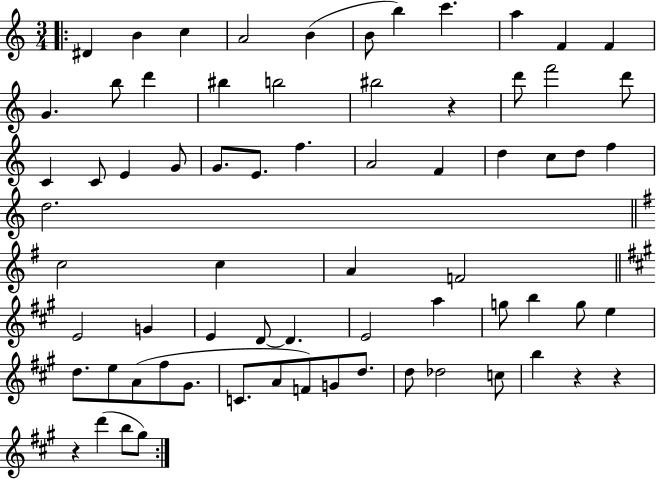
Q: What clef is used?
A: treble